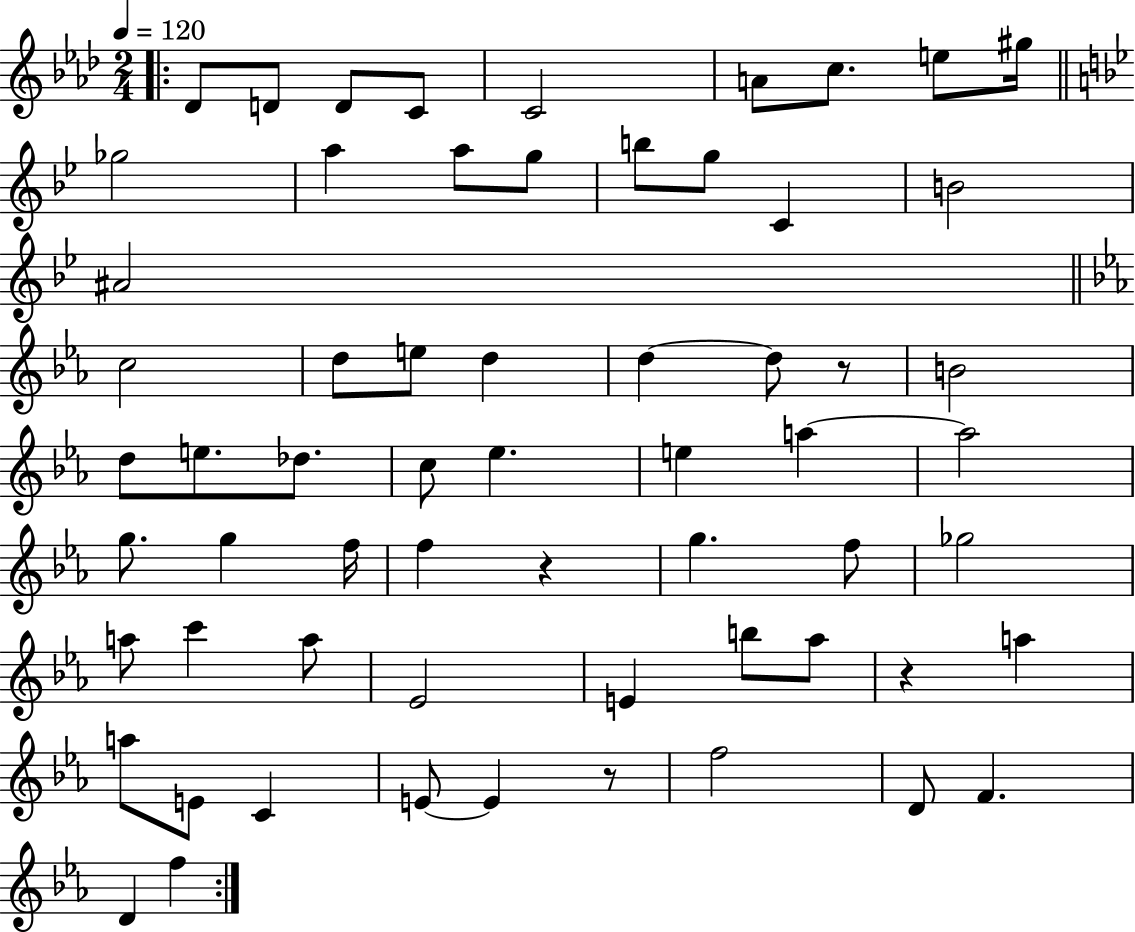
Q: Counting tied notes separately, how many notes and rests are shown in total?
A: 62